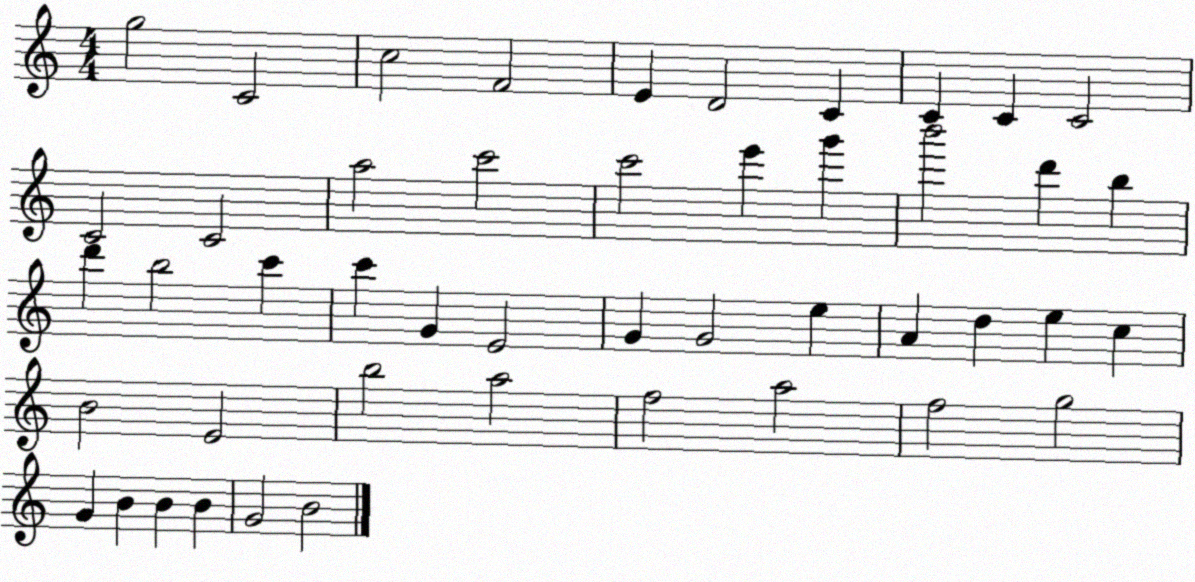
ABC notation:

X:1
T:
M:4/4
L:1/8
K:C
g4 C4 | c4 F4 | E2 D4 C2 | C2 C2 C4 |
C4 C4 | a4 c'4 | c'4 e'2 g'2 | b'4 d'2 b2 |
d'2 b4 c'2 | c'2 G2 E4 | G2 G4 e2 | A2 d2 e2 c2 |
B4 E4 | b4 a4 | f4 a4 | f4 g4 |
G2 B2 B2 B2 | G4 B4 |]